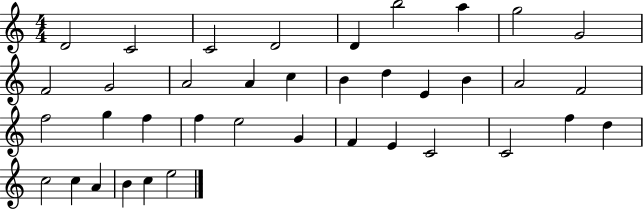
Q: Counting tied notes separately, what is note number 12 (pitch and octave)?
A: A4